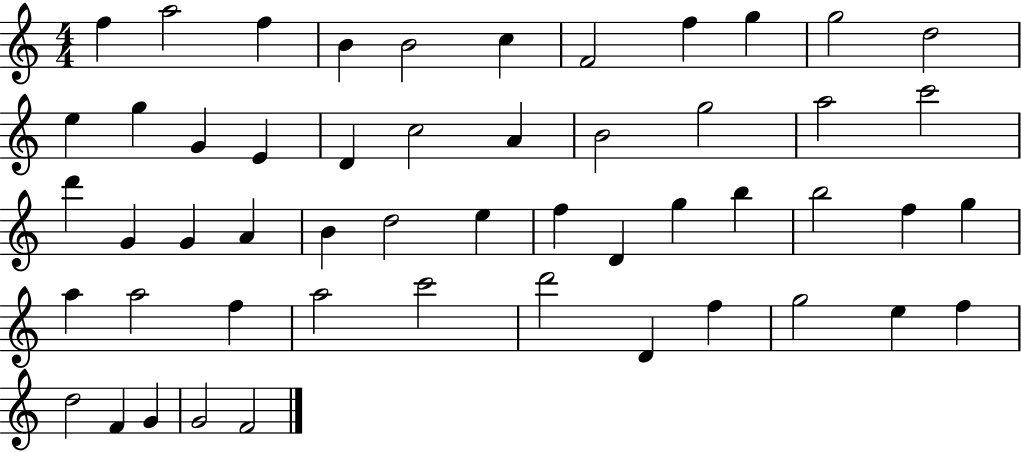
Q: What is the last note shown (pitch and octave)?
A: F4